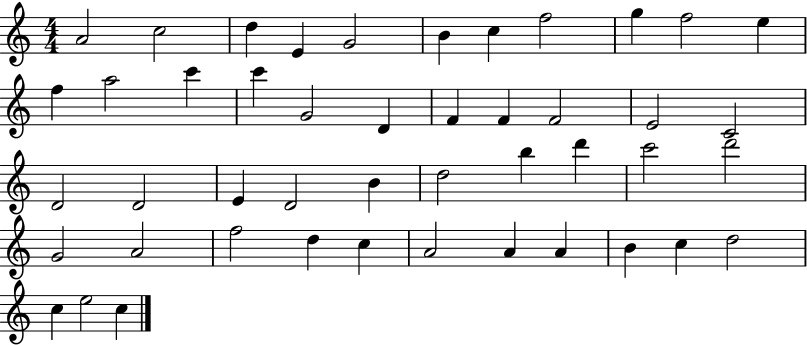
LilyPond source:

{
  \clef treble
  \numericTimeSignature
  \time 4/4
  \key c \major
  a'2 c''2 | d''4 e'4 g'2 | b'4 c''4 f''2 | g''4 f''2 e''4 | \break f''4 a''2 c'''4 | c'''4 g'2 d'4 | f'4 f'4 f'2 | e'2 c'2 | \break d'2 d'2 | e'4 d'2 b'4 | d''2 b''4 d'''4 | c'''2 d'''2 | \break g'2 a'2 | f''2 d''4 c''4 | a'2 a'4 a'4 | b'4 c''4 d''2 | \break c''4 e''2 c''4 | \bar "|."
}